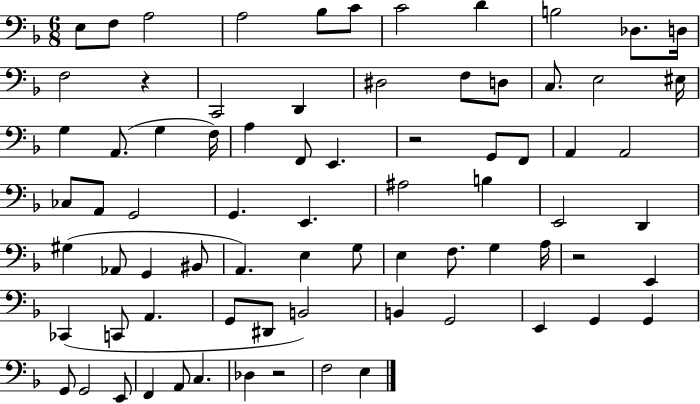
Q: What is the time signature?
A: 6/8